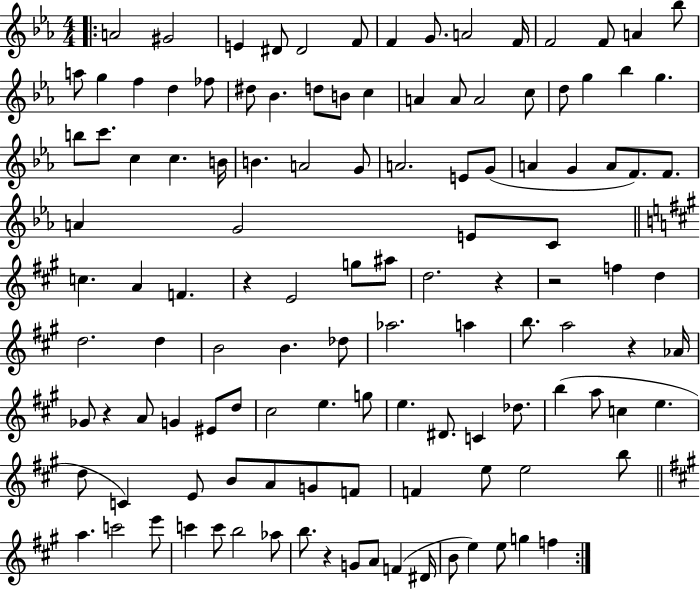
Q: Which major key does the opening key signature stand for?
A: Eb major